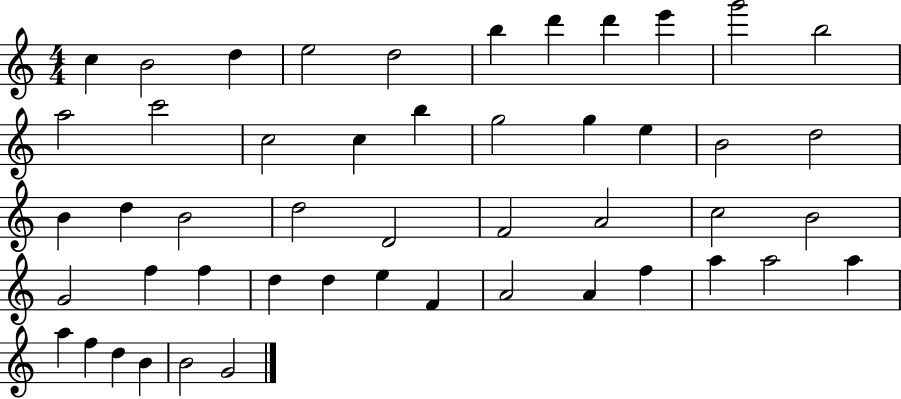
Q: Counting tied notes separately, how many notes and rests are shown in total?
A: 49